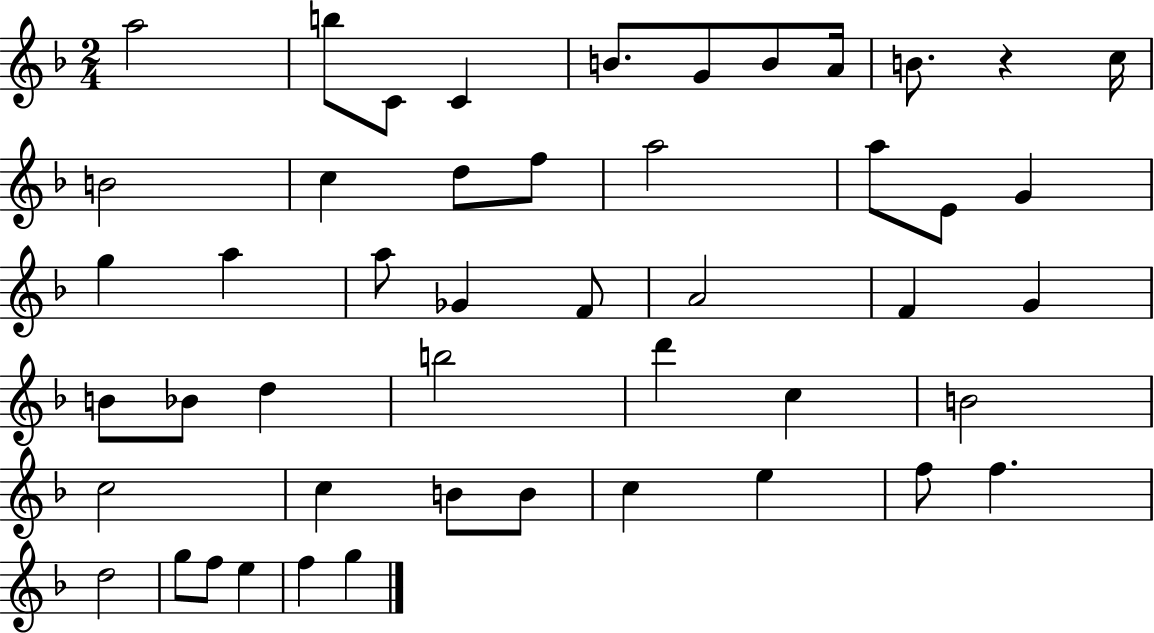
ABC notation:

X:1
T:
M:2/4
L:1/8
K:F
a4 | =b C C2 | =B3/2 G =B A/2 | =B3/2 z2 c/2 |
=B4 | c2 d f | a4 | a E G2 |
g2 a2 | a _G2 F | A4 | F2 G2 |
=B _B d2 | =b4 | d'2 c2 | =B4 |
c4 | c2 =B =B | c2 e2 | f f3 |
d4 | g f e2 | f2 g2 |]